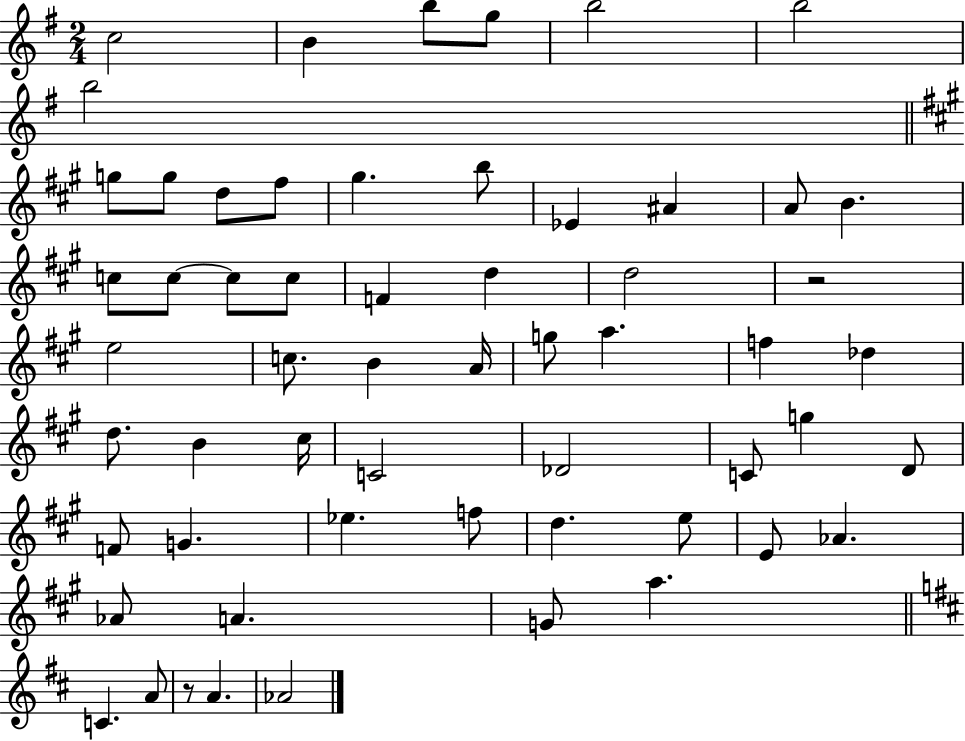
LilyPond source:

{
  \clef treble
  \numericTimeSignature
  \time 2/4
  \key g \major
  c''2 | b'4 b''8 g''8 | b''2 | b''2 | \break b''2 | \bar "||" \break \key a \major g''8 g''8 d''8 fis''8 | gis''4. b''8 | ees'4 ais'4 | a'8 b'4. | \break c''8 c''8~ c''8 c''8 | f'4 d''4 | d''2 | r2 | \break e''2 | c''8. b'4 a'16 | g''8 a''4. | f''4 des''4 | \break d''8. b'4 cis''16 | c'2 | des'2 | c'8 g''4 d'8 | \break f'8 g'4. | ees''4. f''8 | d''4. e''8 | e'8 aes'4. | \break aes'8 a'4. | g'8 a''4. | \bar "||" \break \key d \major c'4. a'8 | r8 a'4. | aes'2 | \bar "|."
}